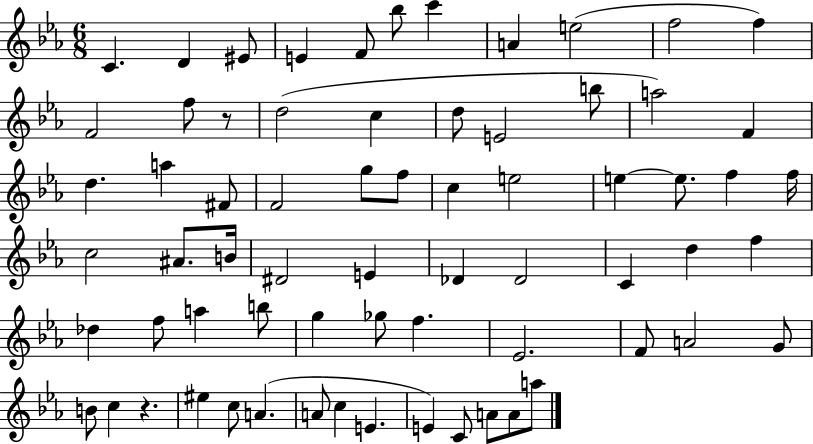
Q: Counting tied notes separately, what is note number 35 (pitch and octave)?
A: B4